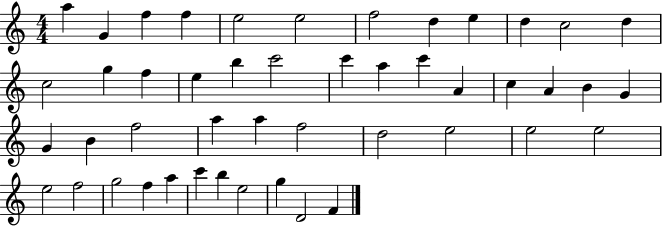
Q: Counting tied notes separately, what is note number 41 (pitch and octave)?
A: A5